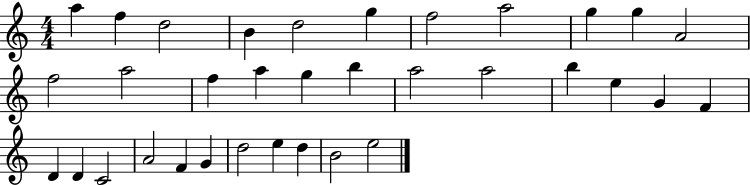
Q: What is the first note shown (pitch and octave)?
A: A5